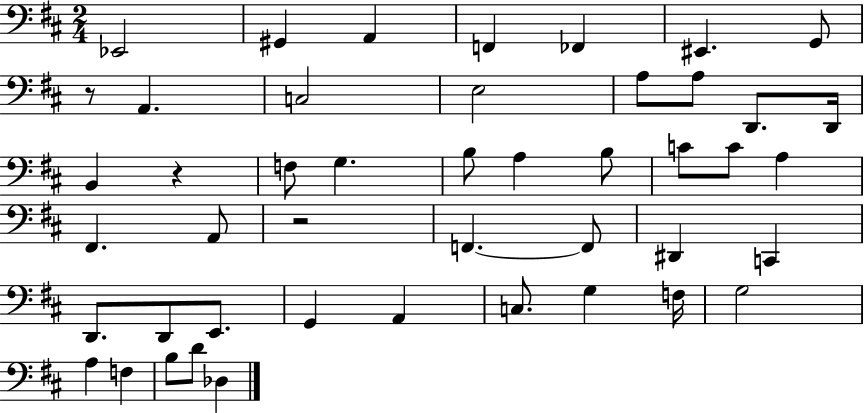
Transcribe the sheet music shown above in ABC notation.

X:1
T:
M:2/4
L:1/8
K:D clef=bass
_E,,4 | ^G,,2 A,,2 | =F,,2 _F,,2 | ^E,,3 G,, |
z A,,3 | =C,4 | E,4 | A, A, D,,3/2 D,,/2 |
B,,2 z2 | =F, G,3 | B, A,2 B, | =C =C A,2 |
F,,3 A,, | z4 | =F,,3- =F,, | ^D,,2 =C,,2 |
D,,3/2 D,, E,,3/2 | G,,2 A,,2 | =C,3/2 G,2 =F,/2 | G,4 |
A,2 =F,2 | B, D _D,2 |]